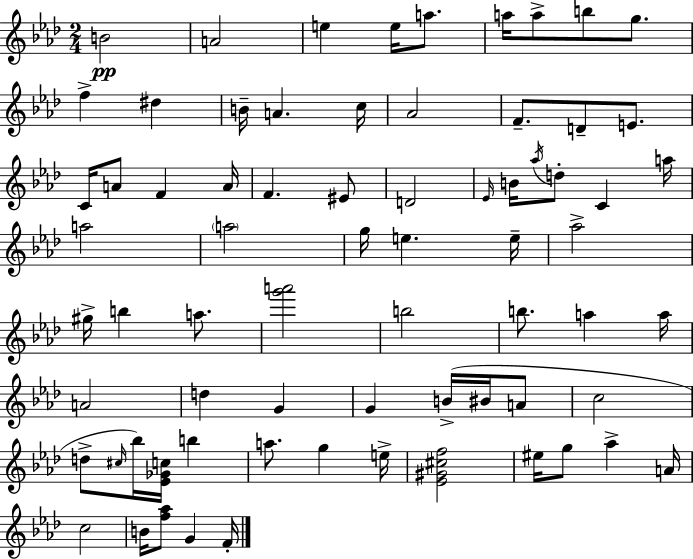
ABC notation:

X:1
T:
M:2/4
L:1/8
K:Fm
!pp!=B4 | =A4 | =e2 =e/2 =a3/2 | =a/2 !accent!=a =b g3/2 |
!accent!f2 ^d2 | !tenuto!=B/2 =A3 c/2 | A4 | !tenuto!F3/2 !tenuto!=D =E3/2 |
C/2 =A F2 =A/2 | F3 ^E | =D4 | {E/2} =B/2 {/a/2} .=d C2 =a/2 |
=a4 | =a4 | g/2 =e3 !tenuto!=e/2 | !accent!a4 |
!accent!^g/2 =b2 =a3/2 | [g'=a']4 | =b4 | =b3/2 =a2 =a/2 |
=A4 | =d2 G2 | G2 (!accent!=B/2 ^B/2 =A | c4 |
!accent!=d {^c/2} b/2) [E_G=c]/2 =b2 | =a3/2 g2 !accent!=e/2 | [E^G^cf]4 | ^e/2 g !accent!a2 =A/2 |
c4 | =B/2 [fa] G2 .F/2 |]